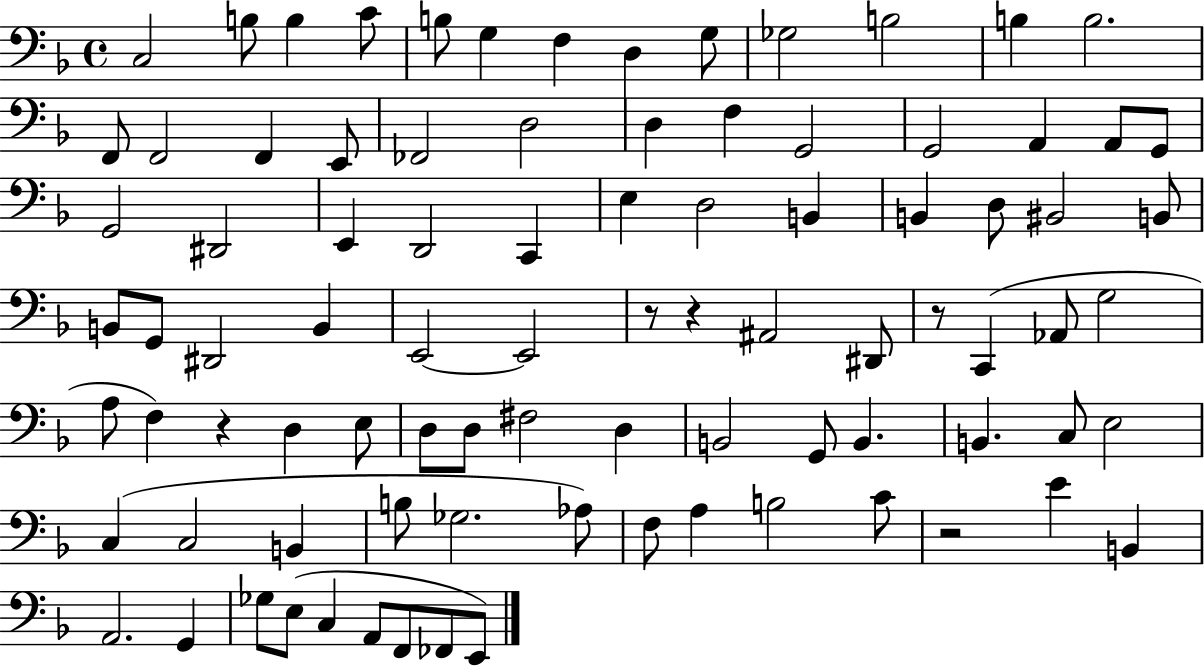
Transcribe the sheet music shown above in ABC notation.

X:1
T:
M:C
L:1/8
K:F clef=bass
C,4 =B, =B,2 C | =B, G,2 F,2 D,2 G, | _G,4 =B,4 | =B,2 =B,6 |
F,, F,,4 F,,2 E,, | _F,,4 D,4 | D,2 F,2 G,,4 | G,,4 A,,2 A,, G,, |
G,,4 ^D,,4 | E,,2 D,,4 C,,2 | E,2 D,4 =B,,2 | =B,,2 D, ^B,,4 =B,, |
=B,, G,, ^D,,4 =B,,2 | E,,4- E,,4 | z z2 ^A,,4 ^D,, | z (C,,2 _A,, G,4 |
A, F,2) z2 D,2 E, | D, D, ^F,4 D,2 | =B,,4 G,, =B,,3 | =B,,3 C, E,4 |
(C,2 C,4 =B,,2 | =B, _G,6 _A,) | F, A,2 =B,4 C | z4 E2 =B,,2 |
A,,6 G,,2 | _G, (E, C,2 A,, F,, _F,, E,,) |]